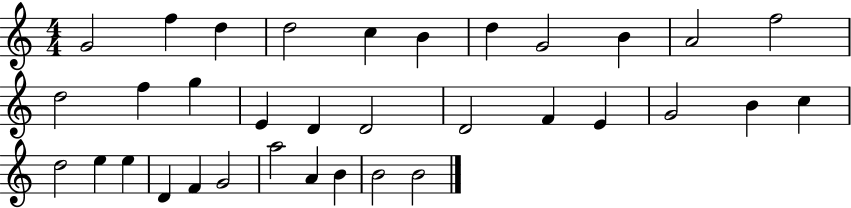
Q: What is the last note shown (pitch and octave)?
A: B4